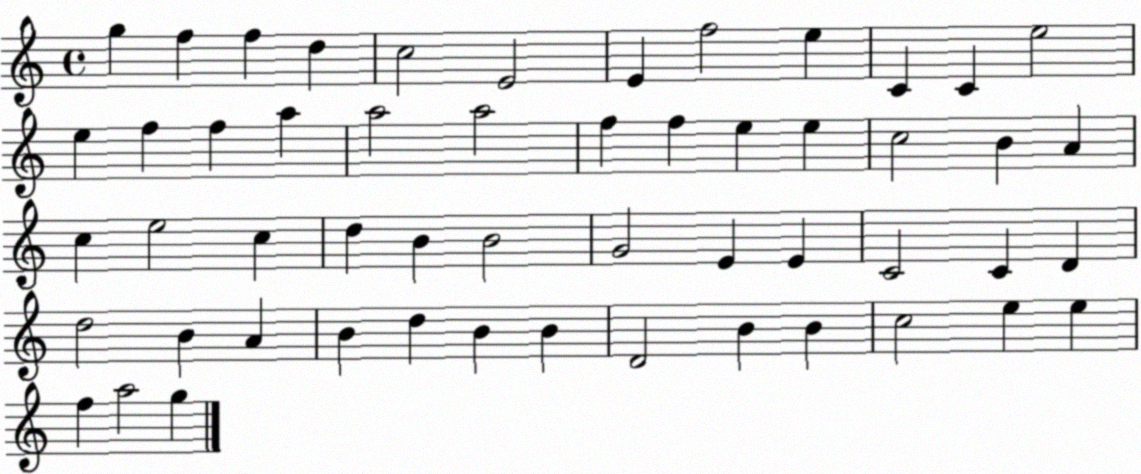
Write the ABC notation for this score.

X:1
T:
M:C
L:1/8
K:C
g2 f2 f2 d2 | c4 E4 | E2 f4 e2 | C2 C2 e4 |
e2 f2 f2 a2 | a4 a4 | f2 f2 e2 e2 | c4 B2 A2 |
c2 e4 c2 | d2 B2 B4 | G4 E2 E2 | C4 C2 D2 |
d4 B2 A2 | B2 d2 B2 B2 | D4 B2 B2 | c4 e2 e2 |
f2 a4 g2 |]